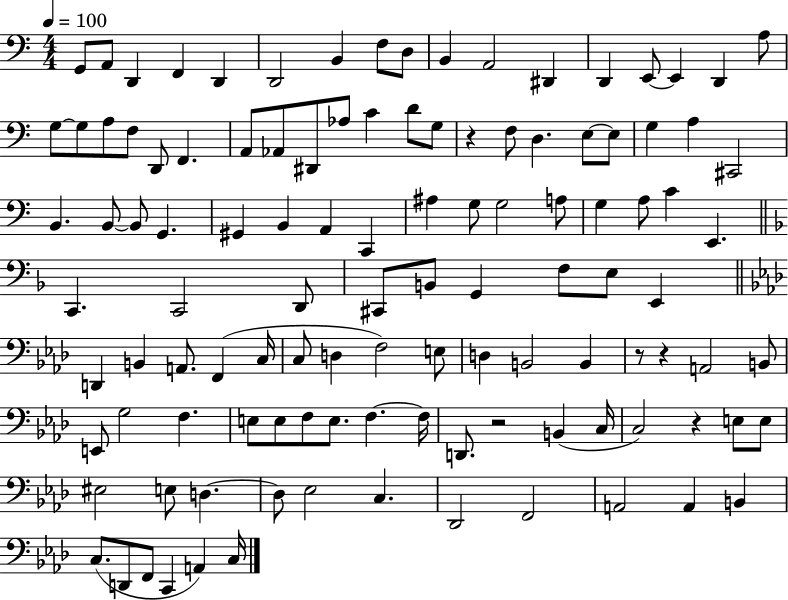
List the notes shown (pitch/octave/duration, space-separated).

G2/e A2/e D2/q F2/q D2/q D2/h B2/q F3/e D3/e B2/q A2/h D#2/q D2/q E2/e E2/q D2/q A3/e G3/e G3/e A3/e F3/e D2/e F2/q. A2/e Ab2/e D#2/e Ab3/e C4/q D4/e G3/e R/q F3/e D3/q. E3/e E3/e G3/q A3/q C#2/h B2/q. B2/e B2/e G2/q. G#2/q B2/q A2/q C2/q A#3/q G3/e G3/h A3/e G3/q A3/e C4/q E2/q. C2/q. C2/h D2/e C#2/e B2/e G2/q F3/e E3/e E2/q D2/q B2/q A2/e. F2/q C3/s C3/e D3/q F3/h E3/e D3/q B2/h B2/q R/e R/q A2/h B2/e E2/e G3/h F3/q. E3/e E3/e F3/e E3/e. F3/q. F3/s D2/e. R/h B2/q C3/s C3/h R/q E3/e E3/e E#3/h E3/e D3/q. D3/e Eb3/h C3/q. Db2/h F2/h A2/h A2/q B2/q C3/e. D2/e F2/e C2/q A2/q C3/s